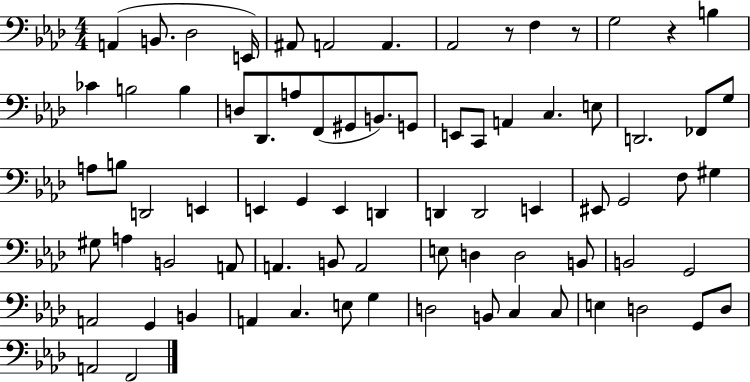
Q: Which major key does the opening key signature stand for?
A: Ab major